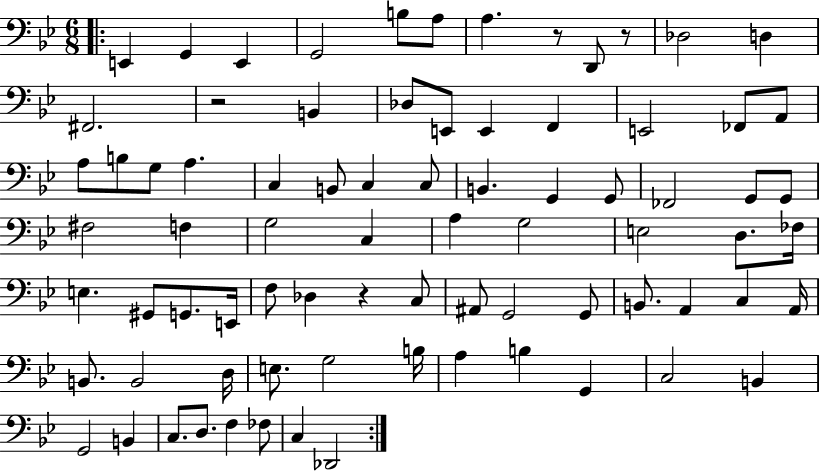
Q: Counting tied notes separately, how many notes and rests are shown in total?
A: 79